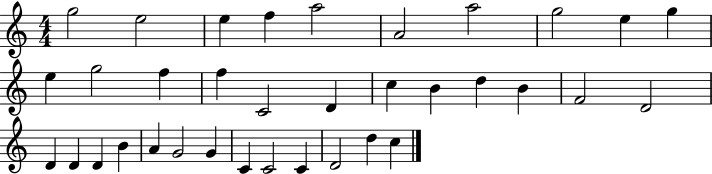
G5/h E5/h E5/q F5/q A5/h A4/h A5/h G5/h E5/q G5/q E5/q G5/h F5/q F5/q C4/h D4/q C5/q B4/q D5/q B4/q F4/h D4/h D4/q D4/q D4/q B4/q A4/q G4/h G4/q C4/q C4/h C4/q D4/h D5/q C5/q